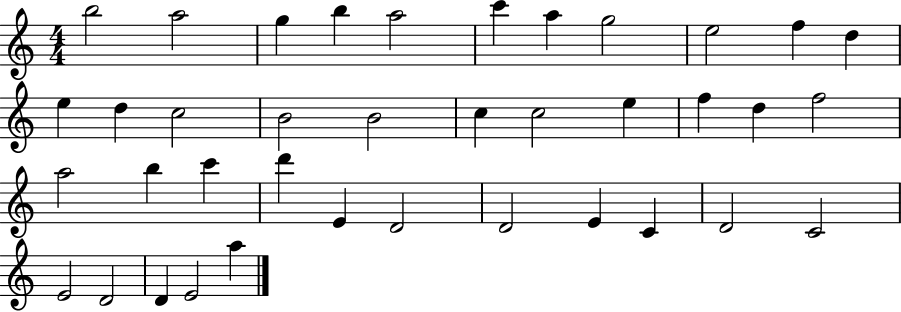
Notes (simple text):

B5/h A5/h G5/q B5/q A5/h C6/q A5/q G5/h E5/h F5/q D5/q E5/q D5/q C5/h B4/h B4/h C5/q C5/h E5/q F5/q D5/q F5/h A5/h B5/q C6/q D6/q E4/q D4/h D4/h E4/q C4/q D4/h C4/h E4/h D4/h D4/q E4/h A5/q